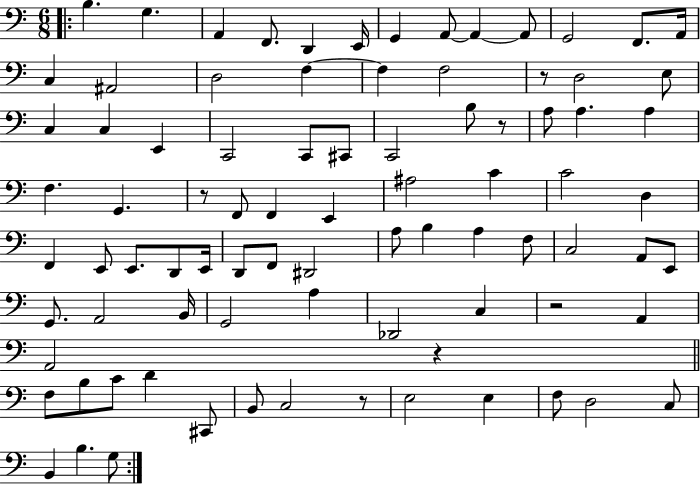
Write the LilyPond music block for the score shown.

{
  \clef bass
  \numericTimeSignature
  \time 6/8
  \key c \major
  \repeat volta 2 { \bar ".|:" b4. g4. | a,4 f,8. d,4 e,16 | g,4 a,8~ a,4~ a,8 | g,2 f,8. a,16 | \break c4 ais,2 | d2 f4~ | f4 f2 | r8 d2 e8 | \break c4 c4 e,4 | c,2 c,8 cis,8 | c,2 b8 r8 | a8 a4. a4 | \break f4. g,4. | r8 f,8 f,4 e,4 | ais2 c'4 | c'2 d4 | \break f,4 e,8 e,8. d,8 e,16 | d,8 f,8 dis,2 | a8 b4 a4 f8 | c2 a,8 e,8 | \break g,8. a,2 b,16 | g,2 a4 | des,2 c4 | r2 a,4 | \break a,2 r4 | \bar "||" \break \key c \major f8 b8 c'8 d'4 cis,8 | b,8 c2 r8 | e2 e4 | f8 d2 c8 | \break b,4 b4. g8 | }
}